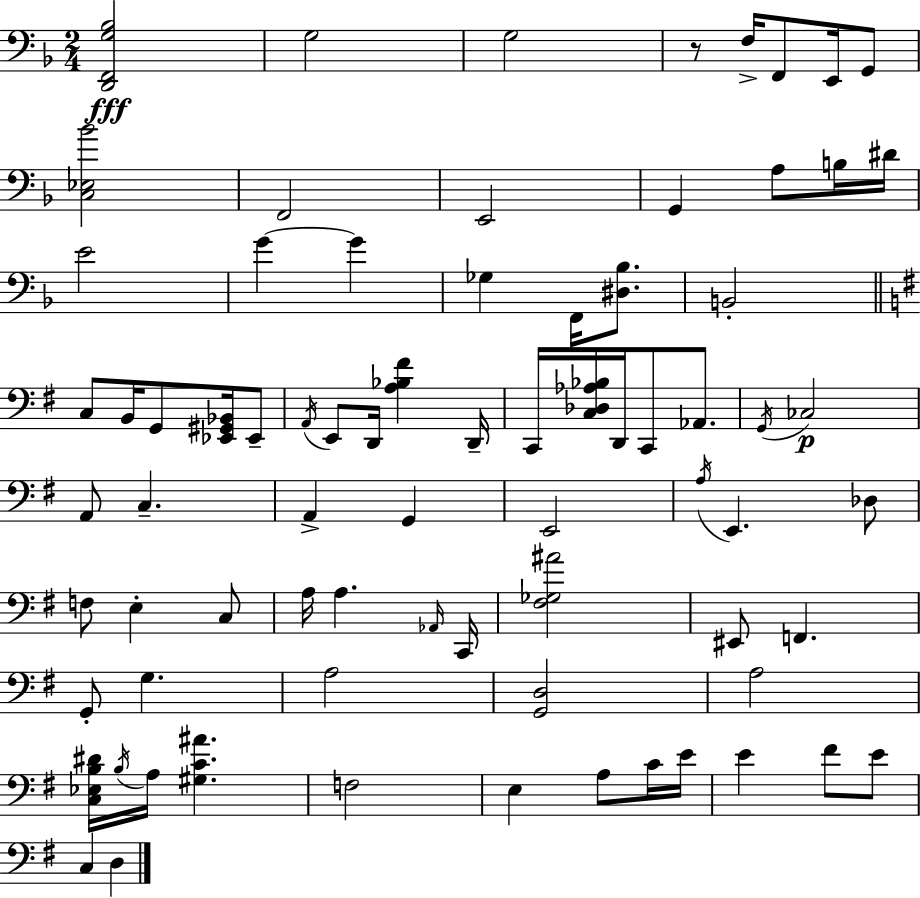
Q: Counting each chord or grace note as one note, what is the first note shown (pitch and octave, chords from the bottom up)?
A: [D2,F2,G3,Bb3]